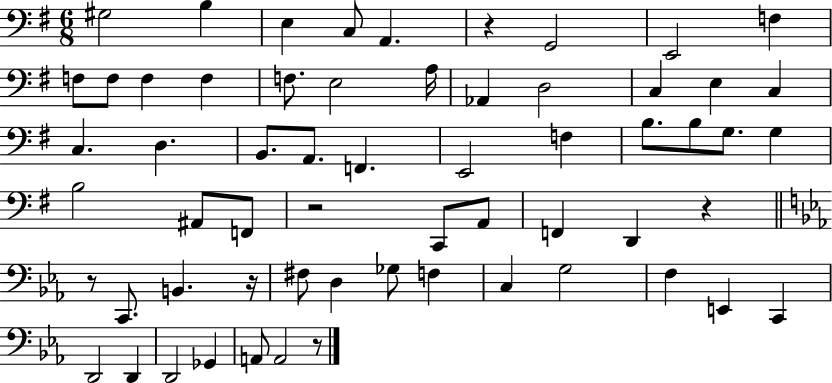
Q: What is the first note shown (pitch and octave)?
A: G#3